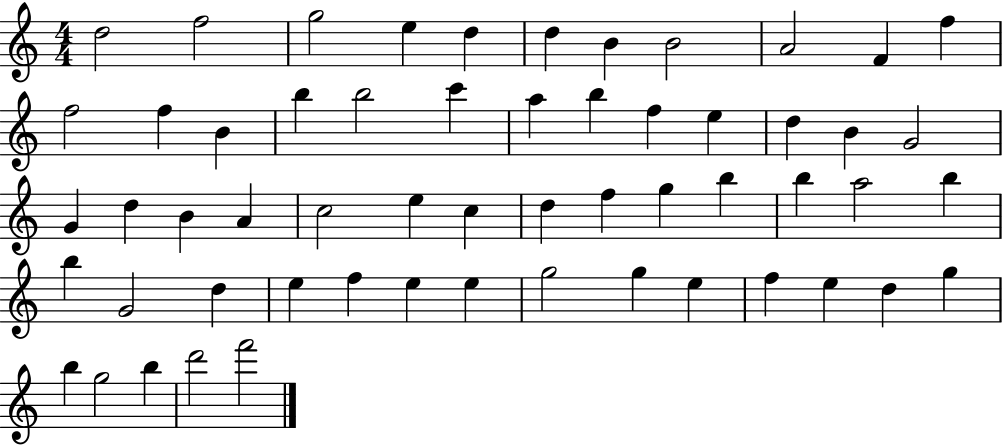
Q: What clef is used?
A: treble